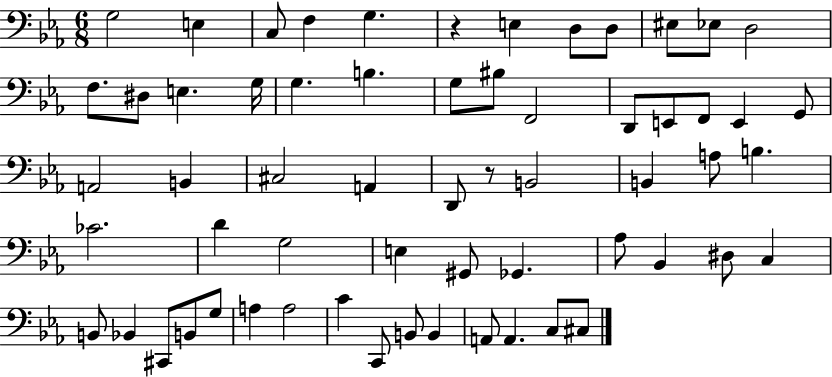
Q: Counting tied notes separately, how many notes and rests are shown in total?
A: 61